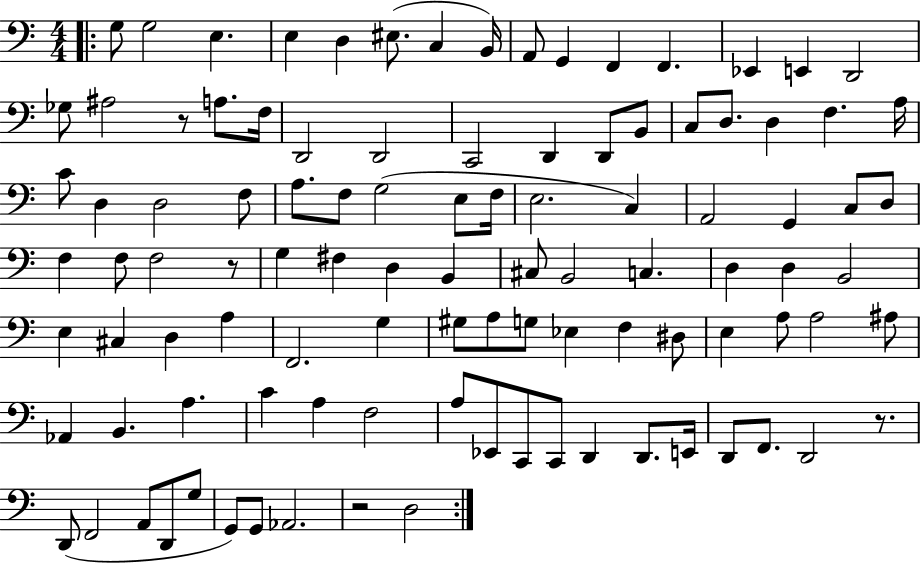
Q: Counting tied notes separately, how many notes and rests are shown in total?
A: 103